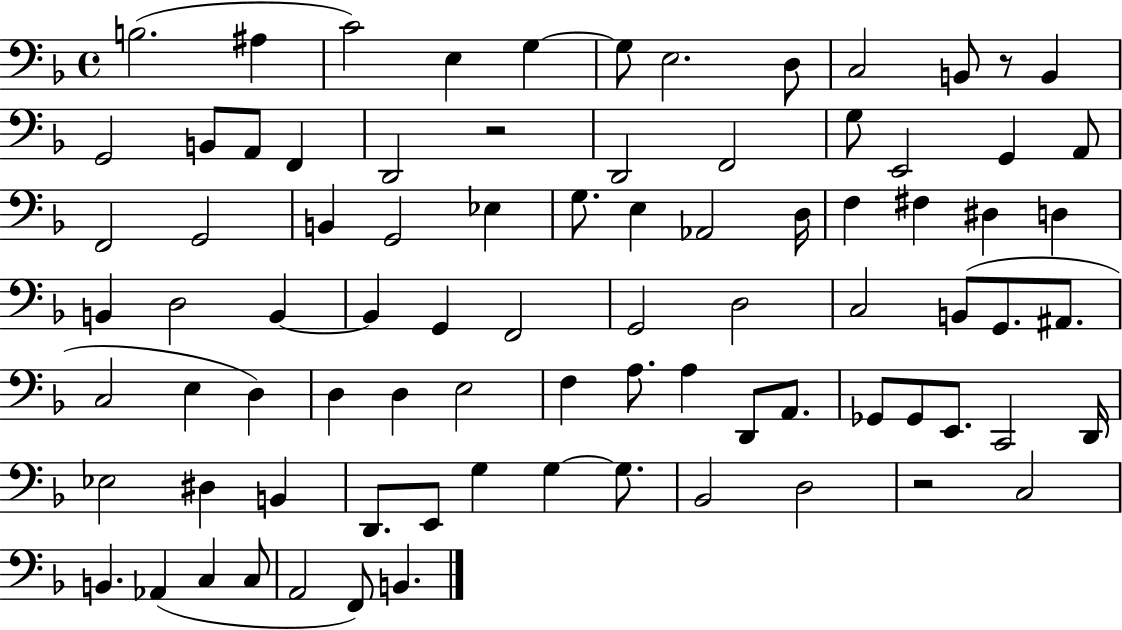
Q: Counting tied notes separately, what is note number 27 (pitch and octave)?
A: Eb3